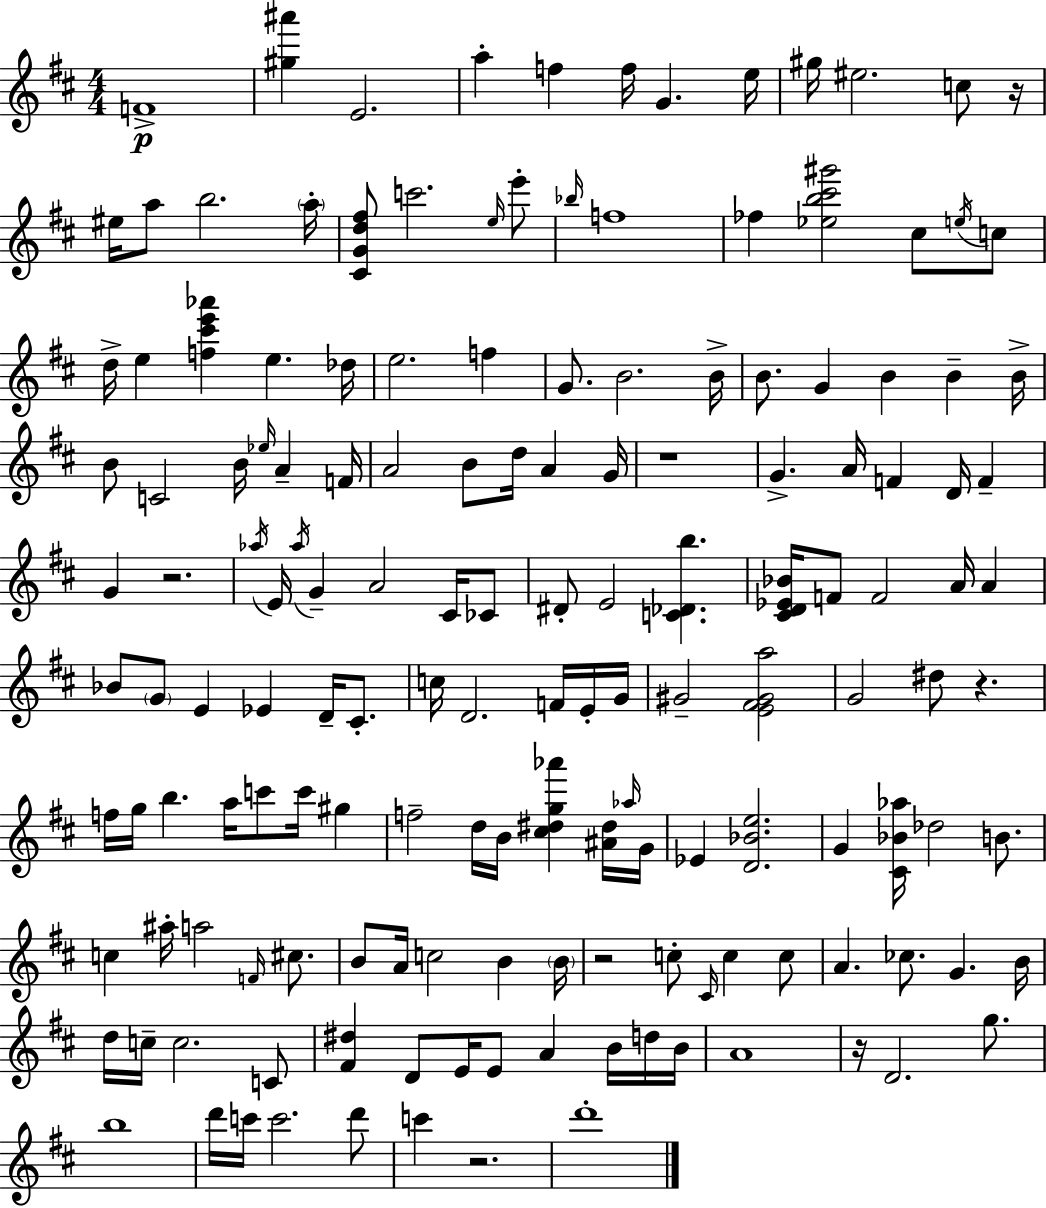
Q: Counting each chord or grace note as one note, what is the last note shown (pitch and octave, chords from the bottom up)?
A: D6